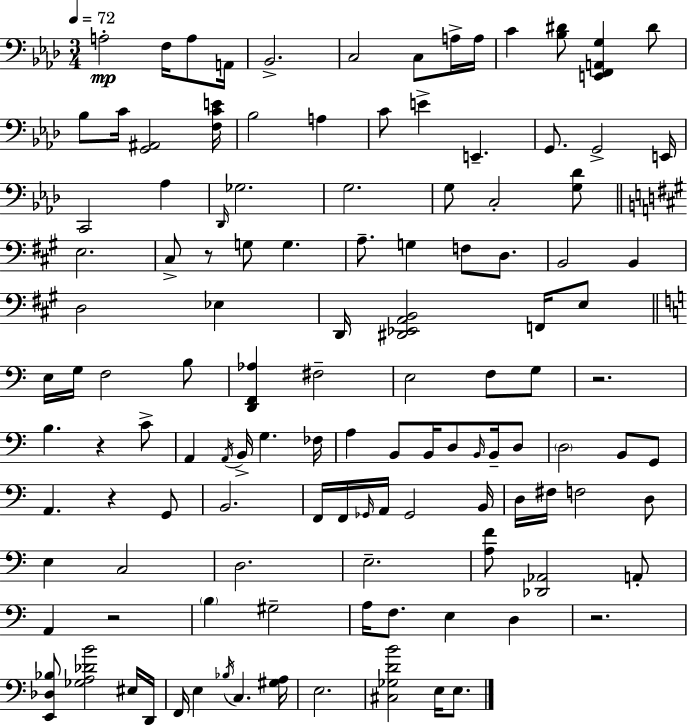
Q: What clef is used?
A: bass